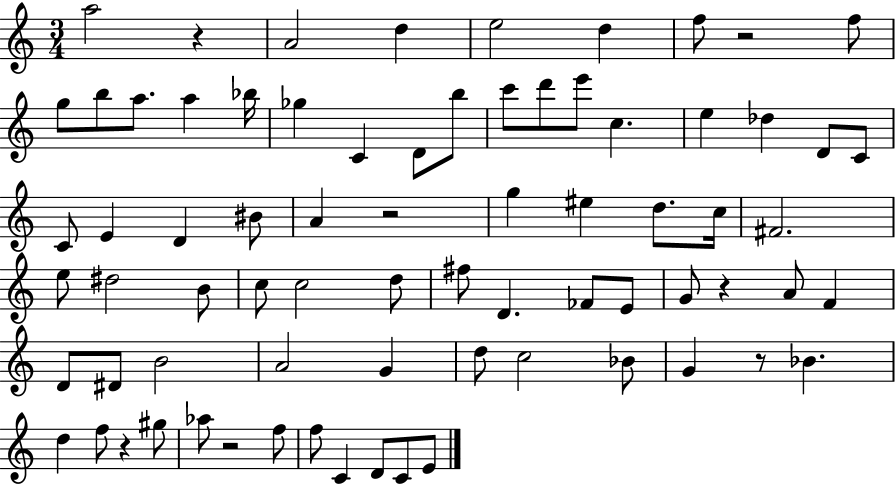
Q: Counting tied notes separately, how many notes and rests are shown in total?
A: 74